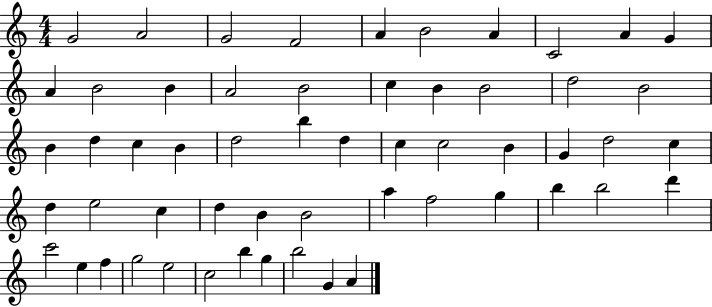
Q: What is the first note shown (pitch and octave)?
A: G4